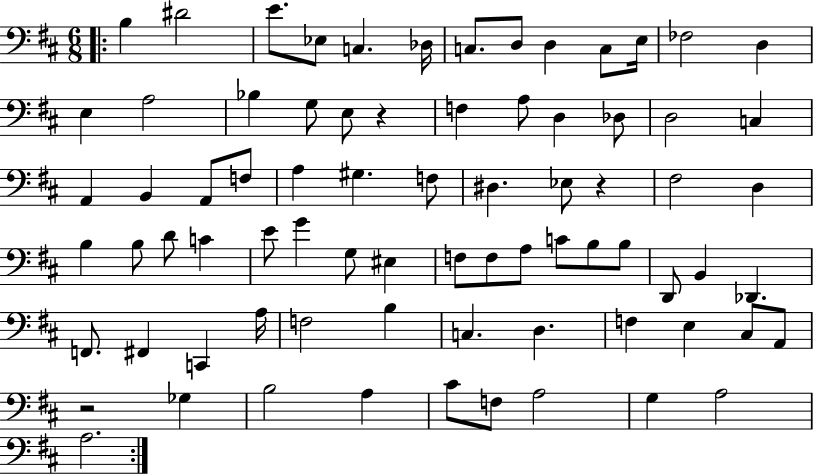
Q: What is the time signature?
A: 6/8